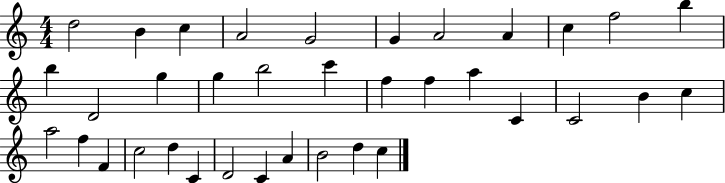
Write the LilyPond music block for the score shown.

{
  \clef treble
  \numericTimeSignature
  \time 4/4
  \key c \major
  d''2 b'4 c''4 | a'2 g'2 | g'4 a'2 a'4 | c''4 f''2 b''4 | \break b''4 d'2 g''4 | g''4 b''2 c'''4 | f''4 f''4 a''4 c'4 | c'2 b'4 c''4 | \break a''2 f''4 f'4 | c''2 d''4 c'4 | d'2 c'4 a'4 | b'2 d''4 c''4 | \break \bar "|."
}